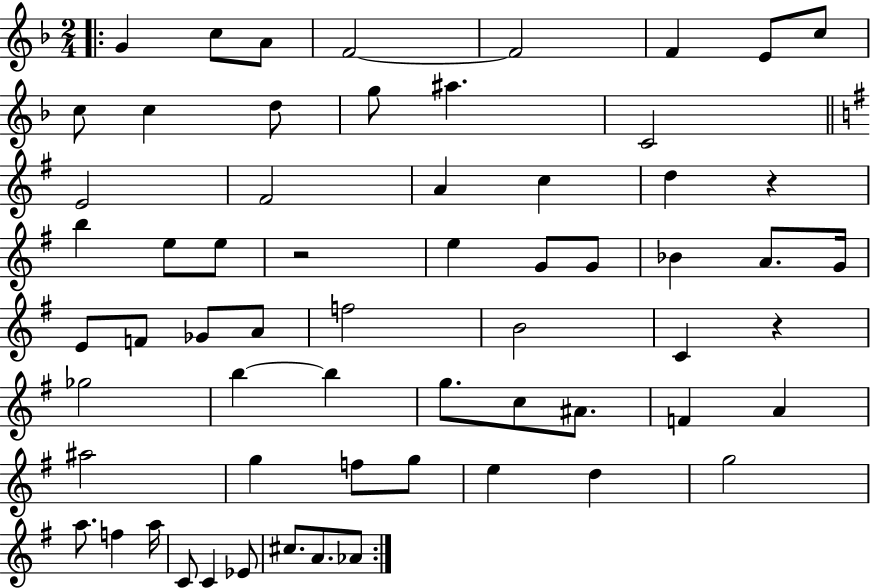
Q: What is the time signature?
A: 2/4